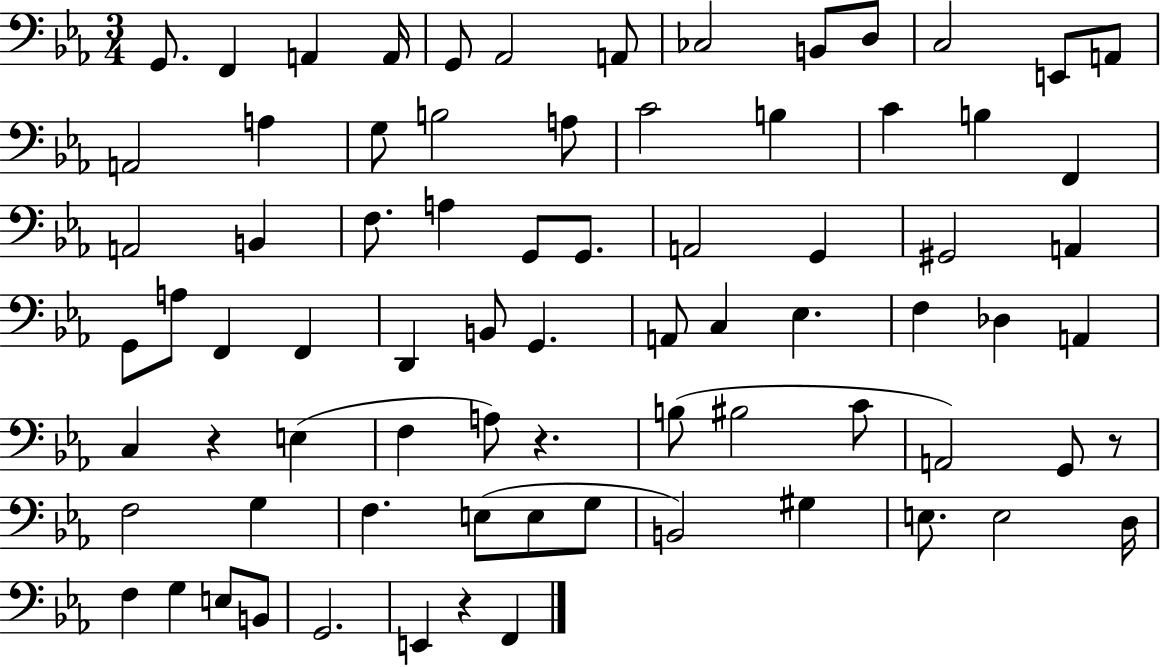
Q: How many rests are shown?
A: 4